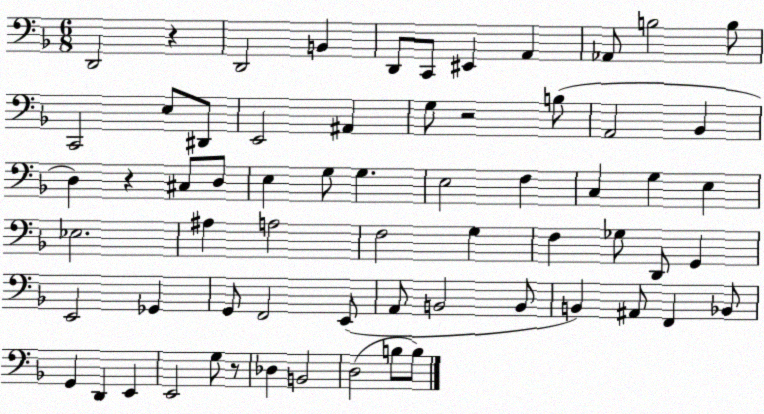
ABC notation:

X:1
T:
M:6/8
L:1/8
K:F clef=bass
D,,4 z2 | D,,4 =B,,2 | D,, C,, ^E,,2 A,,2 | _A,, =B,4 =B, |
C,,4 E, ^D,, | E,,4 ^A,,2 | G, z4 (=B, | A,,4 B,,2 |
D,2) z2 ^C, D, | E,2 G, G,3 | E,4 F,2 | C,2 G,2 E,2 |
_E,6 | ^A,2 =A,4 | F,4 G,2 | F,2 _G, D,, =G,,2 |
E,,4 _G,,2 | G,, F,,4 (E,, | A,, =B,,4 =B,, | =B,,2) ^A,, F,,2 _B,, |
G,,2 D,,2 E,,2 | E,,4 G, z | _D,2 =B,,4 | (D,4 =B, =B,) |]